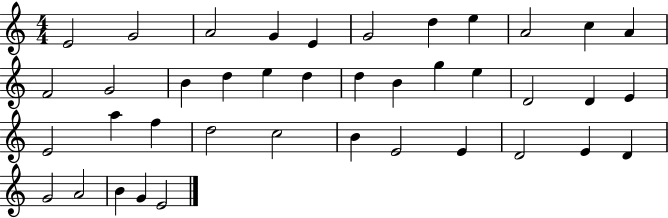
E4/h G4/h A4/h G4/q E4/q G4/h D5/q E5/q A4/h C5/q A4/q F4/h G4/h B4/q D5/q E5/q D5/q D5/q B4/q G5/q E5/q D4/h D4/q E4/q E4/h A5/q F5/q D5/h C5/h B4/q E4/h E4/q D4/h E4/q D4/q G4/h A4/h B4/q G4/q E4/h